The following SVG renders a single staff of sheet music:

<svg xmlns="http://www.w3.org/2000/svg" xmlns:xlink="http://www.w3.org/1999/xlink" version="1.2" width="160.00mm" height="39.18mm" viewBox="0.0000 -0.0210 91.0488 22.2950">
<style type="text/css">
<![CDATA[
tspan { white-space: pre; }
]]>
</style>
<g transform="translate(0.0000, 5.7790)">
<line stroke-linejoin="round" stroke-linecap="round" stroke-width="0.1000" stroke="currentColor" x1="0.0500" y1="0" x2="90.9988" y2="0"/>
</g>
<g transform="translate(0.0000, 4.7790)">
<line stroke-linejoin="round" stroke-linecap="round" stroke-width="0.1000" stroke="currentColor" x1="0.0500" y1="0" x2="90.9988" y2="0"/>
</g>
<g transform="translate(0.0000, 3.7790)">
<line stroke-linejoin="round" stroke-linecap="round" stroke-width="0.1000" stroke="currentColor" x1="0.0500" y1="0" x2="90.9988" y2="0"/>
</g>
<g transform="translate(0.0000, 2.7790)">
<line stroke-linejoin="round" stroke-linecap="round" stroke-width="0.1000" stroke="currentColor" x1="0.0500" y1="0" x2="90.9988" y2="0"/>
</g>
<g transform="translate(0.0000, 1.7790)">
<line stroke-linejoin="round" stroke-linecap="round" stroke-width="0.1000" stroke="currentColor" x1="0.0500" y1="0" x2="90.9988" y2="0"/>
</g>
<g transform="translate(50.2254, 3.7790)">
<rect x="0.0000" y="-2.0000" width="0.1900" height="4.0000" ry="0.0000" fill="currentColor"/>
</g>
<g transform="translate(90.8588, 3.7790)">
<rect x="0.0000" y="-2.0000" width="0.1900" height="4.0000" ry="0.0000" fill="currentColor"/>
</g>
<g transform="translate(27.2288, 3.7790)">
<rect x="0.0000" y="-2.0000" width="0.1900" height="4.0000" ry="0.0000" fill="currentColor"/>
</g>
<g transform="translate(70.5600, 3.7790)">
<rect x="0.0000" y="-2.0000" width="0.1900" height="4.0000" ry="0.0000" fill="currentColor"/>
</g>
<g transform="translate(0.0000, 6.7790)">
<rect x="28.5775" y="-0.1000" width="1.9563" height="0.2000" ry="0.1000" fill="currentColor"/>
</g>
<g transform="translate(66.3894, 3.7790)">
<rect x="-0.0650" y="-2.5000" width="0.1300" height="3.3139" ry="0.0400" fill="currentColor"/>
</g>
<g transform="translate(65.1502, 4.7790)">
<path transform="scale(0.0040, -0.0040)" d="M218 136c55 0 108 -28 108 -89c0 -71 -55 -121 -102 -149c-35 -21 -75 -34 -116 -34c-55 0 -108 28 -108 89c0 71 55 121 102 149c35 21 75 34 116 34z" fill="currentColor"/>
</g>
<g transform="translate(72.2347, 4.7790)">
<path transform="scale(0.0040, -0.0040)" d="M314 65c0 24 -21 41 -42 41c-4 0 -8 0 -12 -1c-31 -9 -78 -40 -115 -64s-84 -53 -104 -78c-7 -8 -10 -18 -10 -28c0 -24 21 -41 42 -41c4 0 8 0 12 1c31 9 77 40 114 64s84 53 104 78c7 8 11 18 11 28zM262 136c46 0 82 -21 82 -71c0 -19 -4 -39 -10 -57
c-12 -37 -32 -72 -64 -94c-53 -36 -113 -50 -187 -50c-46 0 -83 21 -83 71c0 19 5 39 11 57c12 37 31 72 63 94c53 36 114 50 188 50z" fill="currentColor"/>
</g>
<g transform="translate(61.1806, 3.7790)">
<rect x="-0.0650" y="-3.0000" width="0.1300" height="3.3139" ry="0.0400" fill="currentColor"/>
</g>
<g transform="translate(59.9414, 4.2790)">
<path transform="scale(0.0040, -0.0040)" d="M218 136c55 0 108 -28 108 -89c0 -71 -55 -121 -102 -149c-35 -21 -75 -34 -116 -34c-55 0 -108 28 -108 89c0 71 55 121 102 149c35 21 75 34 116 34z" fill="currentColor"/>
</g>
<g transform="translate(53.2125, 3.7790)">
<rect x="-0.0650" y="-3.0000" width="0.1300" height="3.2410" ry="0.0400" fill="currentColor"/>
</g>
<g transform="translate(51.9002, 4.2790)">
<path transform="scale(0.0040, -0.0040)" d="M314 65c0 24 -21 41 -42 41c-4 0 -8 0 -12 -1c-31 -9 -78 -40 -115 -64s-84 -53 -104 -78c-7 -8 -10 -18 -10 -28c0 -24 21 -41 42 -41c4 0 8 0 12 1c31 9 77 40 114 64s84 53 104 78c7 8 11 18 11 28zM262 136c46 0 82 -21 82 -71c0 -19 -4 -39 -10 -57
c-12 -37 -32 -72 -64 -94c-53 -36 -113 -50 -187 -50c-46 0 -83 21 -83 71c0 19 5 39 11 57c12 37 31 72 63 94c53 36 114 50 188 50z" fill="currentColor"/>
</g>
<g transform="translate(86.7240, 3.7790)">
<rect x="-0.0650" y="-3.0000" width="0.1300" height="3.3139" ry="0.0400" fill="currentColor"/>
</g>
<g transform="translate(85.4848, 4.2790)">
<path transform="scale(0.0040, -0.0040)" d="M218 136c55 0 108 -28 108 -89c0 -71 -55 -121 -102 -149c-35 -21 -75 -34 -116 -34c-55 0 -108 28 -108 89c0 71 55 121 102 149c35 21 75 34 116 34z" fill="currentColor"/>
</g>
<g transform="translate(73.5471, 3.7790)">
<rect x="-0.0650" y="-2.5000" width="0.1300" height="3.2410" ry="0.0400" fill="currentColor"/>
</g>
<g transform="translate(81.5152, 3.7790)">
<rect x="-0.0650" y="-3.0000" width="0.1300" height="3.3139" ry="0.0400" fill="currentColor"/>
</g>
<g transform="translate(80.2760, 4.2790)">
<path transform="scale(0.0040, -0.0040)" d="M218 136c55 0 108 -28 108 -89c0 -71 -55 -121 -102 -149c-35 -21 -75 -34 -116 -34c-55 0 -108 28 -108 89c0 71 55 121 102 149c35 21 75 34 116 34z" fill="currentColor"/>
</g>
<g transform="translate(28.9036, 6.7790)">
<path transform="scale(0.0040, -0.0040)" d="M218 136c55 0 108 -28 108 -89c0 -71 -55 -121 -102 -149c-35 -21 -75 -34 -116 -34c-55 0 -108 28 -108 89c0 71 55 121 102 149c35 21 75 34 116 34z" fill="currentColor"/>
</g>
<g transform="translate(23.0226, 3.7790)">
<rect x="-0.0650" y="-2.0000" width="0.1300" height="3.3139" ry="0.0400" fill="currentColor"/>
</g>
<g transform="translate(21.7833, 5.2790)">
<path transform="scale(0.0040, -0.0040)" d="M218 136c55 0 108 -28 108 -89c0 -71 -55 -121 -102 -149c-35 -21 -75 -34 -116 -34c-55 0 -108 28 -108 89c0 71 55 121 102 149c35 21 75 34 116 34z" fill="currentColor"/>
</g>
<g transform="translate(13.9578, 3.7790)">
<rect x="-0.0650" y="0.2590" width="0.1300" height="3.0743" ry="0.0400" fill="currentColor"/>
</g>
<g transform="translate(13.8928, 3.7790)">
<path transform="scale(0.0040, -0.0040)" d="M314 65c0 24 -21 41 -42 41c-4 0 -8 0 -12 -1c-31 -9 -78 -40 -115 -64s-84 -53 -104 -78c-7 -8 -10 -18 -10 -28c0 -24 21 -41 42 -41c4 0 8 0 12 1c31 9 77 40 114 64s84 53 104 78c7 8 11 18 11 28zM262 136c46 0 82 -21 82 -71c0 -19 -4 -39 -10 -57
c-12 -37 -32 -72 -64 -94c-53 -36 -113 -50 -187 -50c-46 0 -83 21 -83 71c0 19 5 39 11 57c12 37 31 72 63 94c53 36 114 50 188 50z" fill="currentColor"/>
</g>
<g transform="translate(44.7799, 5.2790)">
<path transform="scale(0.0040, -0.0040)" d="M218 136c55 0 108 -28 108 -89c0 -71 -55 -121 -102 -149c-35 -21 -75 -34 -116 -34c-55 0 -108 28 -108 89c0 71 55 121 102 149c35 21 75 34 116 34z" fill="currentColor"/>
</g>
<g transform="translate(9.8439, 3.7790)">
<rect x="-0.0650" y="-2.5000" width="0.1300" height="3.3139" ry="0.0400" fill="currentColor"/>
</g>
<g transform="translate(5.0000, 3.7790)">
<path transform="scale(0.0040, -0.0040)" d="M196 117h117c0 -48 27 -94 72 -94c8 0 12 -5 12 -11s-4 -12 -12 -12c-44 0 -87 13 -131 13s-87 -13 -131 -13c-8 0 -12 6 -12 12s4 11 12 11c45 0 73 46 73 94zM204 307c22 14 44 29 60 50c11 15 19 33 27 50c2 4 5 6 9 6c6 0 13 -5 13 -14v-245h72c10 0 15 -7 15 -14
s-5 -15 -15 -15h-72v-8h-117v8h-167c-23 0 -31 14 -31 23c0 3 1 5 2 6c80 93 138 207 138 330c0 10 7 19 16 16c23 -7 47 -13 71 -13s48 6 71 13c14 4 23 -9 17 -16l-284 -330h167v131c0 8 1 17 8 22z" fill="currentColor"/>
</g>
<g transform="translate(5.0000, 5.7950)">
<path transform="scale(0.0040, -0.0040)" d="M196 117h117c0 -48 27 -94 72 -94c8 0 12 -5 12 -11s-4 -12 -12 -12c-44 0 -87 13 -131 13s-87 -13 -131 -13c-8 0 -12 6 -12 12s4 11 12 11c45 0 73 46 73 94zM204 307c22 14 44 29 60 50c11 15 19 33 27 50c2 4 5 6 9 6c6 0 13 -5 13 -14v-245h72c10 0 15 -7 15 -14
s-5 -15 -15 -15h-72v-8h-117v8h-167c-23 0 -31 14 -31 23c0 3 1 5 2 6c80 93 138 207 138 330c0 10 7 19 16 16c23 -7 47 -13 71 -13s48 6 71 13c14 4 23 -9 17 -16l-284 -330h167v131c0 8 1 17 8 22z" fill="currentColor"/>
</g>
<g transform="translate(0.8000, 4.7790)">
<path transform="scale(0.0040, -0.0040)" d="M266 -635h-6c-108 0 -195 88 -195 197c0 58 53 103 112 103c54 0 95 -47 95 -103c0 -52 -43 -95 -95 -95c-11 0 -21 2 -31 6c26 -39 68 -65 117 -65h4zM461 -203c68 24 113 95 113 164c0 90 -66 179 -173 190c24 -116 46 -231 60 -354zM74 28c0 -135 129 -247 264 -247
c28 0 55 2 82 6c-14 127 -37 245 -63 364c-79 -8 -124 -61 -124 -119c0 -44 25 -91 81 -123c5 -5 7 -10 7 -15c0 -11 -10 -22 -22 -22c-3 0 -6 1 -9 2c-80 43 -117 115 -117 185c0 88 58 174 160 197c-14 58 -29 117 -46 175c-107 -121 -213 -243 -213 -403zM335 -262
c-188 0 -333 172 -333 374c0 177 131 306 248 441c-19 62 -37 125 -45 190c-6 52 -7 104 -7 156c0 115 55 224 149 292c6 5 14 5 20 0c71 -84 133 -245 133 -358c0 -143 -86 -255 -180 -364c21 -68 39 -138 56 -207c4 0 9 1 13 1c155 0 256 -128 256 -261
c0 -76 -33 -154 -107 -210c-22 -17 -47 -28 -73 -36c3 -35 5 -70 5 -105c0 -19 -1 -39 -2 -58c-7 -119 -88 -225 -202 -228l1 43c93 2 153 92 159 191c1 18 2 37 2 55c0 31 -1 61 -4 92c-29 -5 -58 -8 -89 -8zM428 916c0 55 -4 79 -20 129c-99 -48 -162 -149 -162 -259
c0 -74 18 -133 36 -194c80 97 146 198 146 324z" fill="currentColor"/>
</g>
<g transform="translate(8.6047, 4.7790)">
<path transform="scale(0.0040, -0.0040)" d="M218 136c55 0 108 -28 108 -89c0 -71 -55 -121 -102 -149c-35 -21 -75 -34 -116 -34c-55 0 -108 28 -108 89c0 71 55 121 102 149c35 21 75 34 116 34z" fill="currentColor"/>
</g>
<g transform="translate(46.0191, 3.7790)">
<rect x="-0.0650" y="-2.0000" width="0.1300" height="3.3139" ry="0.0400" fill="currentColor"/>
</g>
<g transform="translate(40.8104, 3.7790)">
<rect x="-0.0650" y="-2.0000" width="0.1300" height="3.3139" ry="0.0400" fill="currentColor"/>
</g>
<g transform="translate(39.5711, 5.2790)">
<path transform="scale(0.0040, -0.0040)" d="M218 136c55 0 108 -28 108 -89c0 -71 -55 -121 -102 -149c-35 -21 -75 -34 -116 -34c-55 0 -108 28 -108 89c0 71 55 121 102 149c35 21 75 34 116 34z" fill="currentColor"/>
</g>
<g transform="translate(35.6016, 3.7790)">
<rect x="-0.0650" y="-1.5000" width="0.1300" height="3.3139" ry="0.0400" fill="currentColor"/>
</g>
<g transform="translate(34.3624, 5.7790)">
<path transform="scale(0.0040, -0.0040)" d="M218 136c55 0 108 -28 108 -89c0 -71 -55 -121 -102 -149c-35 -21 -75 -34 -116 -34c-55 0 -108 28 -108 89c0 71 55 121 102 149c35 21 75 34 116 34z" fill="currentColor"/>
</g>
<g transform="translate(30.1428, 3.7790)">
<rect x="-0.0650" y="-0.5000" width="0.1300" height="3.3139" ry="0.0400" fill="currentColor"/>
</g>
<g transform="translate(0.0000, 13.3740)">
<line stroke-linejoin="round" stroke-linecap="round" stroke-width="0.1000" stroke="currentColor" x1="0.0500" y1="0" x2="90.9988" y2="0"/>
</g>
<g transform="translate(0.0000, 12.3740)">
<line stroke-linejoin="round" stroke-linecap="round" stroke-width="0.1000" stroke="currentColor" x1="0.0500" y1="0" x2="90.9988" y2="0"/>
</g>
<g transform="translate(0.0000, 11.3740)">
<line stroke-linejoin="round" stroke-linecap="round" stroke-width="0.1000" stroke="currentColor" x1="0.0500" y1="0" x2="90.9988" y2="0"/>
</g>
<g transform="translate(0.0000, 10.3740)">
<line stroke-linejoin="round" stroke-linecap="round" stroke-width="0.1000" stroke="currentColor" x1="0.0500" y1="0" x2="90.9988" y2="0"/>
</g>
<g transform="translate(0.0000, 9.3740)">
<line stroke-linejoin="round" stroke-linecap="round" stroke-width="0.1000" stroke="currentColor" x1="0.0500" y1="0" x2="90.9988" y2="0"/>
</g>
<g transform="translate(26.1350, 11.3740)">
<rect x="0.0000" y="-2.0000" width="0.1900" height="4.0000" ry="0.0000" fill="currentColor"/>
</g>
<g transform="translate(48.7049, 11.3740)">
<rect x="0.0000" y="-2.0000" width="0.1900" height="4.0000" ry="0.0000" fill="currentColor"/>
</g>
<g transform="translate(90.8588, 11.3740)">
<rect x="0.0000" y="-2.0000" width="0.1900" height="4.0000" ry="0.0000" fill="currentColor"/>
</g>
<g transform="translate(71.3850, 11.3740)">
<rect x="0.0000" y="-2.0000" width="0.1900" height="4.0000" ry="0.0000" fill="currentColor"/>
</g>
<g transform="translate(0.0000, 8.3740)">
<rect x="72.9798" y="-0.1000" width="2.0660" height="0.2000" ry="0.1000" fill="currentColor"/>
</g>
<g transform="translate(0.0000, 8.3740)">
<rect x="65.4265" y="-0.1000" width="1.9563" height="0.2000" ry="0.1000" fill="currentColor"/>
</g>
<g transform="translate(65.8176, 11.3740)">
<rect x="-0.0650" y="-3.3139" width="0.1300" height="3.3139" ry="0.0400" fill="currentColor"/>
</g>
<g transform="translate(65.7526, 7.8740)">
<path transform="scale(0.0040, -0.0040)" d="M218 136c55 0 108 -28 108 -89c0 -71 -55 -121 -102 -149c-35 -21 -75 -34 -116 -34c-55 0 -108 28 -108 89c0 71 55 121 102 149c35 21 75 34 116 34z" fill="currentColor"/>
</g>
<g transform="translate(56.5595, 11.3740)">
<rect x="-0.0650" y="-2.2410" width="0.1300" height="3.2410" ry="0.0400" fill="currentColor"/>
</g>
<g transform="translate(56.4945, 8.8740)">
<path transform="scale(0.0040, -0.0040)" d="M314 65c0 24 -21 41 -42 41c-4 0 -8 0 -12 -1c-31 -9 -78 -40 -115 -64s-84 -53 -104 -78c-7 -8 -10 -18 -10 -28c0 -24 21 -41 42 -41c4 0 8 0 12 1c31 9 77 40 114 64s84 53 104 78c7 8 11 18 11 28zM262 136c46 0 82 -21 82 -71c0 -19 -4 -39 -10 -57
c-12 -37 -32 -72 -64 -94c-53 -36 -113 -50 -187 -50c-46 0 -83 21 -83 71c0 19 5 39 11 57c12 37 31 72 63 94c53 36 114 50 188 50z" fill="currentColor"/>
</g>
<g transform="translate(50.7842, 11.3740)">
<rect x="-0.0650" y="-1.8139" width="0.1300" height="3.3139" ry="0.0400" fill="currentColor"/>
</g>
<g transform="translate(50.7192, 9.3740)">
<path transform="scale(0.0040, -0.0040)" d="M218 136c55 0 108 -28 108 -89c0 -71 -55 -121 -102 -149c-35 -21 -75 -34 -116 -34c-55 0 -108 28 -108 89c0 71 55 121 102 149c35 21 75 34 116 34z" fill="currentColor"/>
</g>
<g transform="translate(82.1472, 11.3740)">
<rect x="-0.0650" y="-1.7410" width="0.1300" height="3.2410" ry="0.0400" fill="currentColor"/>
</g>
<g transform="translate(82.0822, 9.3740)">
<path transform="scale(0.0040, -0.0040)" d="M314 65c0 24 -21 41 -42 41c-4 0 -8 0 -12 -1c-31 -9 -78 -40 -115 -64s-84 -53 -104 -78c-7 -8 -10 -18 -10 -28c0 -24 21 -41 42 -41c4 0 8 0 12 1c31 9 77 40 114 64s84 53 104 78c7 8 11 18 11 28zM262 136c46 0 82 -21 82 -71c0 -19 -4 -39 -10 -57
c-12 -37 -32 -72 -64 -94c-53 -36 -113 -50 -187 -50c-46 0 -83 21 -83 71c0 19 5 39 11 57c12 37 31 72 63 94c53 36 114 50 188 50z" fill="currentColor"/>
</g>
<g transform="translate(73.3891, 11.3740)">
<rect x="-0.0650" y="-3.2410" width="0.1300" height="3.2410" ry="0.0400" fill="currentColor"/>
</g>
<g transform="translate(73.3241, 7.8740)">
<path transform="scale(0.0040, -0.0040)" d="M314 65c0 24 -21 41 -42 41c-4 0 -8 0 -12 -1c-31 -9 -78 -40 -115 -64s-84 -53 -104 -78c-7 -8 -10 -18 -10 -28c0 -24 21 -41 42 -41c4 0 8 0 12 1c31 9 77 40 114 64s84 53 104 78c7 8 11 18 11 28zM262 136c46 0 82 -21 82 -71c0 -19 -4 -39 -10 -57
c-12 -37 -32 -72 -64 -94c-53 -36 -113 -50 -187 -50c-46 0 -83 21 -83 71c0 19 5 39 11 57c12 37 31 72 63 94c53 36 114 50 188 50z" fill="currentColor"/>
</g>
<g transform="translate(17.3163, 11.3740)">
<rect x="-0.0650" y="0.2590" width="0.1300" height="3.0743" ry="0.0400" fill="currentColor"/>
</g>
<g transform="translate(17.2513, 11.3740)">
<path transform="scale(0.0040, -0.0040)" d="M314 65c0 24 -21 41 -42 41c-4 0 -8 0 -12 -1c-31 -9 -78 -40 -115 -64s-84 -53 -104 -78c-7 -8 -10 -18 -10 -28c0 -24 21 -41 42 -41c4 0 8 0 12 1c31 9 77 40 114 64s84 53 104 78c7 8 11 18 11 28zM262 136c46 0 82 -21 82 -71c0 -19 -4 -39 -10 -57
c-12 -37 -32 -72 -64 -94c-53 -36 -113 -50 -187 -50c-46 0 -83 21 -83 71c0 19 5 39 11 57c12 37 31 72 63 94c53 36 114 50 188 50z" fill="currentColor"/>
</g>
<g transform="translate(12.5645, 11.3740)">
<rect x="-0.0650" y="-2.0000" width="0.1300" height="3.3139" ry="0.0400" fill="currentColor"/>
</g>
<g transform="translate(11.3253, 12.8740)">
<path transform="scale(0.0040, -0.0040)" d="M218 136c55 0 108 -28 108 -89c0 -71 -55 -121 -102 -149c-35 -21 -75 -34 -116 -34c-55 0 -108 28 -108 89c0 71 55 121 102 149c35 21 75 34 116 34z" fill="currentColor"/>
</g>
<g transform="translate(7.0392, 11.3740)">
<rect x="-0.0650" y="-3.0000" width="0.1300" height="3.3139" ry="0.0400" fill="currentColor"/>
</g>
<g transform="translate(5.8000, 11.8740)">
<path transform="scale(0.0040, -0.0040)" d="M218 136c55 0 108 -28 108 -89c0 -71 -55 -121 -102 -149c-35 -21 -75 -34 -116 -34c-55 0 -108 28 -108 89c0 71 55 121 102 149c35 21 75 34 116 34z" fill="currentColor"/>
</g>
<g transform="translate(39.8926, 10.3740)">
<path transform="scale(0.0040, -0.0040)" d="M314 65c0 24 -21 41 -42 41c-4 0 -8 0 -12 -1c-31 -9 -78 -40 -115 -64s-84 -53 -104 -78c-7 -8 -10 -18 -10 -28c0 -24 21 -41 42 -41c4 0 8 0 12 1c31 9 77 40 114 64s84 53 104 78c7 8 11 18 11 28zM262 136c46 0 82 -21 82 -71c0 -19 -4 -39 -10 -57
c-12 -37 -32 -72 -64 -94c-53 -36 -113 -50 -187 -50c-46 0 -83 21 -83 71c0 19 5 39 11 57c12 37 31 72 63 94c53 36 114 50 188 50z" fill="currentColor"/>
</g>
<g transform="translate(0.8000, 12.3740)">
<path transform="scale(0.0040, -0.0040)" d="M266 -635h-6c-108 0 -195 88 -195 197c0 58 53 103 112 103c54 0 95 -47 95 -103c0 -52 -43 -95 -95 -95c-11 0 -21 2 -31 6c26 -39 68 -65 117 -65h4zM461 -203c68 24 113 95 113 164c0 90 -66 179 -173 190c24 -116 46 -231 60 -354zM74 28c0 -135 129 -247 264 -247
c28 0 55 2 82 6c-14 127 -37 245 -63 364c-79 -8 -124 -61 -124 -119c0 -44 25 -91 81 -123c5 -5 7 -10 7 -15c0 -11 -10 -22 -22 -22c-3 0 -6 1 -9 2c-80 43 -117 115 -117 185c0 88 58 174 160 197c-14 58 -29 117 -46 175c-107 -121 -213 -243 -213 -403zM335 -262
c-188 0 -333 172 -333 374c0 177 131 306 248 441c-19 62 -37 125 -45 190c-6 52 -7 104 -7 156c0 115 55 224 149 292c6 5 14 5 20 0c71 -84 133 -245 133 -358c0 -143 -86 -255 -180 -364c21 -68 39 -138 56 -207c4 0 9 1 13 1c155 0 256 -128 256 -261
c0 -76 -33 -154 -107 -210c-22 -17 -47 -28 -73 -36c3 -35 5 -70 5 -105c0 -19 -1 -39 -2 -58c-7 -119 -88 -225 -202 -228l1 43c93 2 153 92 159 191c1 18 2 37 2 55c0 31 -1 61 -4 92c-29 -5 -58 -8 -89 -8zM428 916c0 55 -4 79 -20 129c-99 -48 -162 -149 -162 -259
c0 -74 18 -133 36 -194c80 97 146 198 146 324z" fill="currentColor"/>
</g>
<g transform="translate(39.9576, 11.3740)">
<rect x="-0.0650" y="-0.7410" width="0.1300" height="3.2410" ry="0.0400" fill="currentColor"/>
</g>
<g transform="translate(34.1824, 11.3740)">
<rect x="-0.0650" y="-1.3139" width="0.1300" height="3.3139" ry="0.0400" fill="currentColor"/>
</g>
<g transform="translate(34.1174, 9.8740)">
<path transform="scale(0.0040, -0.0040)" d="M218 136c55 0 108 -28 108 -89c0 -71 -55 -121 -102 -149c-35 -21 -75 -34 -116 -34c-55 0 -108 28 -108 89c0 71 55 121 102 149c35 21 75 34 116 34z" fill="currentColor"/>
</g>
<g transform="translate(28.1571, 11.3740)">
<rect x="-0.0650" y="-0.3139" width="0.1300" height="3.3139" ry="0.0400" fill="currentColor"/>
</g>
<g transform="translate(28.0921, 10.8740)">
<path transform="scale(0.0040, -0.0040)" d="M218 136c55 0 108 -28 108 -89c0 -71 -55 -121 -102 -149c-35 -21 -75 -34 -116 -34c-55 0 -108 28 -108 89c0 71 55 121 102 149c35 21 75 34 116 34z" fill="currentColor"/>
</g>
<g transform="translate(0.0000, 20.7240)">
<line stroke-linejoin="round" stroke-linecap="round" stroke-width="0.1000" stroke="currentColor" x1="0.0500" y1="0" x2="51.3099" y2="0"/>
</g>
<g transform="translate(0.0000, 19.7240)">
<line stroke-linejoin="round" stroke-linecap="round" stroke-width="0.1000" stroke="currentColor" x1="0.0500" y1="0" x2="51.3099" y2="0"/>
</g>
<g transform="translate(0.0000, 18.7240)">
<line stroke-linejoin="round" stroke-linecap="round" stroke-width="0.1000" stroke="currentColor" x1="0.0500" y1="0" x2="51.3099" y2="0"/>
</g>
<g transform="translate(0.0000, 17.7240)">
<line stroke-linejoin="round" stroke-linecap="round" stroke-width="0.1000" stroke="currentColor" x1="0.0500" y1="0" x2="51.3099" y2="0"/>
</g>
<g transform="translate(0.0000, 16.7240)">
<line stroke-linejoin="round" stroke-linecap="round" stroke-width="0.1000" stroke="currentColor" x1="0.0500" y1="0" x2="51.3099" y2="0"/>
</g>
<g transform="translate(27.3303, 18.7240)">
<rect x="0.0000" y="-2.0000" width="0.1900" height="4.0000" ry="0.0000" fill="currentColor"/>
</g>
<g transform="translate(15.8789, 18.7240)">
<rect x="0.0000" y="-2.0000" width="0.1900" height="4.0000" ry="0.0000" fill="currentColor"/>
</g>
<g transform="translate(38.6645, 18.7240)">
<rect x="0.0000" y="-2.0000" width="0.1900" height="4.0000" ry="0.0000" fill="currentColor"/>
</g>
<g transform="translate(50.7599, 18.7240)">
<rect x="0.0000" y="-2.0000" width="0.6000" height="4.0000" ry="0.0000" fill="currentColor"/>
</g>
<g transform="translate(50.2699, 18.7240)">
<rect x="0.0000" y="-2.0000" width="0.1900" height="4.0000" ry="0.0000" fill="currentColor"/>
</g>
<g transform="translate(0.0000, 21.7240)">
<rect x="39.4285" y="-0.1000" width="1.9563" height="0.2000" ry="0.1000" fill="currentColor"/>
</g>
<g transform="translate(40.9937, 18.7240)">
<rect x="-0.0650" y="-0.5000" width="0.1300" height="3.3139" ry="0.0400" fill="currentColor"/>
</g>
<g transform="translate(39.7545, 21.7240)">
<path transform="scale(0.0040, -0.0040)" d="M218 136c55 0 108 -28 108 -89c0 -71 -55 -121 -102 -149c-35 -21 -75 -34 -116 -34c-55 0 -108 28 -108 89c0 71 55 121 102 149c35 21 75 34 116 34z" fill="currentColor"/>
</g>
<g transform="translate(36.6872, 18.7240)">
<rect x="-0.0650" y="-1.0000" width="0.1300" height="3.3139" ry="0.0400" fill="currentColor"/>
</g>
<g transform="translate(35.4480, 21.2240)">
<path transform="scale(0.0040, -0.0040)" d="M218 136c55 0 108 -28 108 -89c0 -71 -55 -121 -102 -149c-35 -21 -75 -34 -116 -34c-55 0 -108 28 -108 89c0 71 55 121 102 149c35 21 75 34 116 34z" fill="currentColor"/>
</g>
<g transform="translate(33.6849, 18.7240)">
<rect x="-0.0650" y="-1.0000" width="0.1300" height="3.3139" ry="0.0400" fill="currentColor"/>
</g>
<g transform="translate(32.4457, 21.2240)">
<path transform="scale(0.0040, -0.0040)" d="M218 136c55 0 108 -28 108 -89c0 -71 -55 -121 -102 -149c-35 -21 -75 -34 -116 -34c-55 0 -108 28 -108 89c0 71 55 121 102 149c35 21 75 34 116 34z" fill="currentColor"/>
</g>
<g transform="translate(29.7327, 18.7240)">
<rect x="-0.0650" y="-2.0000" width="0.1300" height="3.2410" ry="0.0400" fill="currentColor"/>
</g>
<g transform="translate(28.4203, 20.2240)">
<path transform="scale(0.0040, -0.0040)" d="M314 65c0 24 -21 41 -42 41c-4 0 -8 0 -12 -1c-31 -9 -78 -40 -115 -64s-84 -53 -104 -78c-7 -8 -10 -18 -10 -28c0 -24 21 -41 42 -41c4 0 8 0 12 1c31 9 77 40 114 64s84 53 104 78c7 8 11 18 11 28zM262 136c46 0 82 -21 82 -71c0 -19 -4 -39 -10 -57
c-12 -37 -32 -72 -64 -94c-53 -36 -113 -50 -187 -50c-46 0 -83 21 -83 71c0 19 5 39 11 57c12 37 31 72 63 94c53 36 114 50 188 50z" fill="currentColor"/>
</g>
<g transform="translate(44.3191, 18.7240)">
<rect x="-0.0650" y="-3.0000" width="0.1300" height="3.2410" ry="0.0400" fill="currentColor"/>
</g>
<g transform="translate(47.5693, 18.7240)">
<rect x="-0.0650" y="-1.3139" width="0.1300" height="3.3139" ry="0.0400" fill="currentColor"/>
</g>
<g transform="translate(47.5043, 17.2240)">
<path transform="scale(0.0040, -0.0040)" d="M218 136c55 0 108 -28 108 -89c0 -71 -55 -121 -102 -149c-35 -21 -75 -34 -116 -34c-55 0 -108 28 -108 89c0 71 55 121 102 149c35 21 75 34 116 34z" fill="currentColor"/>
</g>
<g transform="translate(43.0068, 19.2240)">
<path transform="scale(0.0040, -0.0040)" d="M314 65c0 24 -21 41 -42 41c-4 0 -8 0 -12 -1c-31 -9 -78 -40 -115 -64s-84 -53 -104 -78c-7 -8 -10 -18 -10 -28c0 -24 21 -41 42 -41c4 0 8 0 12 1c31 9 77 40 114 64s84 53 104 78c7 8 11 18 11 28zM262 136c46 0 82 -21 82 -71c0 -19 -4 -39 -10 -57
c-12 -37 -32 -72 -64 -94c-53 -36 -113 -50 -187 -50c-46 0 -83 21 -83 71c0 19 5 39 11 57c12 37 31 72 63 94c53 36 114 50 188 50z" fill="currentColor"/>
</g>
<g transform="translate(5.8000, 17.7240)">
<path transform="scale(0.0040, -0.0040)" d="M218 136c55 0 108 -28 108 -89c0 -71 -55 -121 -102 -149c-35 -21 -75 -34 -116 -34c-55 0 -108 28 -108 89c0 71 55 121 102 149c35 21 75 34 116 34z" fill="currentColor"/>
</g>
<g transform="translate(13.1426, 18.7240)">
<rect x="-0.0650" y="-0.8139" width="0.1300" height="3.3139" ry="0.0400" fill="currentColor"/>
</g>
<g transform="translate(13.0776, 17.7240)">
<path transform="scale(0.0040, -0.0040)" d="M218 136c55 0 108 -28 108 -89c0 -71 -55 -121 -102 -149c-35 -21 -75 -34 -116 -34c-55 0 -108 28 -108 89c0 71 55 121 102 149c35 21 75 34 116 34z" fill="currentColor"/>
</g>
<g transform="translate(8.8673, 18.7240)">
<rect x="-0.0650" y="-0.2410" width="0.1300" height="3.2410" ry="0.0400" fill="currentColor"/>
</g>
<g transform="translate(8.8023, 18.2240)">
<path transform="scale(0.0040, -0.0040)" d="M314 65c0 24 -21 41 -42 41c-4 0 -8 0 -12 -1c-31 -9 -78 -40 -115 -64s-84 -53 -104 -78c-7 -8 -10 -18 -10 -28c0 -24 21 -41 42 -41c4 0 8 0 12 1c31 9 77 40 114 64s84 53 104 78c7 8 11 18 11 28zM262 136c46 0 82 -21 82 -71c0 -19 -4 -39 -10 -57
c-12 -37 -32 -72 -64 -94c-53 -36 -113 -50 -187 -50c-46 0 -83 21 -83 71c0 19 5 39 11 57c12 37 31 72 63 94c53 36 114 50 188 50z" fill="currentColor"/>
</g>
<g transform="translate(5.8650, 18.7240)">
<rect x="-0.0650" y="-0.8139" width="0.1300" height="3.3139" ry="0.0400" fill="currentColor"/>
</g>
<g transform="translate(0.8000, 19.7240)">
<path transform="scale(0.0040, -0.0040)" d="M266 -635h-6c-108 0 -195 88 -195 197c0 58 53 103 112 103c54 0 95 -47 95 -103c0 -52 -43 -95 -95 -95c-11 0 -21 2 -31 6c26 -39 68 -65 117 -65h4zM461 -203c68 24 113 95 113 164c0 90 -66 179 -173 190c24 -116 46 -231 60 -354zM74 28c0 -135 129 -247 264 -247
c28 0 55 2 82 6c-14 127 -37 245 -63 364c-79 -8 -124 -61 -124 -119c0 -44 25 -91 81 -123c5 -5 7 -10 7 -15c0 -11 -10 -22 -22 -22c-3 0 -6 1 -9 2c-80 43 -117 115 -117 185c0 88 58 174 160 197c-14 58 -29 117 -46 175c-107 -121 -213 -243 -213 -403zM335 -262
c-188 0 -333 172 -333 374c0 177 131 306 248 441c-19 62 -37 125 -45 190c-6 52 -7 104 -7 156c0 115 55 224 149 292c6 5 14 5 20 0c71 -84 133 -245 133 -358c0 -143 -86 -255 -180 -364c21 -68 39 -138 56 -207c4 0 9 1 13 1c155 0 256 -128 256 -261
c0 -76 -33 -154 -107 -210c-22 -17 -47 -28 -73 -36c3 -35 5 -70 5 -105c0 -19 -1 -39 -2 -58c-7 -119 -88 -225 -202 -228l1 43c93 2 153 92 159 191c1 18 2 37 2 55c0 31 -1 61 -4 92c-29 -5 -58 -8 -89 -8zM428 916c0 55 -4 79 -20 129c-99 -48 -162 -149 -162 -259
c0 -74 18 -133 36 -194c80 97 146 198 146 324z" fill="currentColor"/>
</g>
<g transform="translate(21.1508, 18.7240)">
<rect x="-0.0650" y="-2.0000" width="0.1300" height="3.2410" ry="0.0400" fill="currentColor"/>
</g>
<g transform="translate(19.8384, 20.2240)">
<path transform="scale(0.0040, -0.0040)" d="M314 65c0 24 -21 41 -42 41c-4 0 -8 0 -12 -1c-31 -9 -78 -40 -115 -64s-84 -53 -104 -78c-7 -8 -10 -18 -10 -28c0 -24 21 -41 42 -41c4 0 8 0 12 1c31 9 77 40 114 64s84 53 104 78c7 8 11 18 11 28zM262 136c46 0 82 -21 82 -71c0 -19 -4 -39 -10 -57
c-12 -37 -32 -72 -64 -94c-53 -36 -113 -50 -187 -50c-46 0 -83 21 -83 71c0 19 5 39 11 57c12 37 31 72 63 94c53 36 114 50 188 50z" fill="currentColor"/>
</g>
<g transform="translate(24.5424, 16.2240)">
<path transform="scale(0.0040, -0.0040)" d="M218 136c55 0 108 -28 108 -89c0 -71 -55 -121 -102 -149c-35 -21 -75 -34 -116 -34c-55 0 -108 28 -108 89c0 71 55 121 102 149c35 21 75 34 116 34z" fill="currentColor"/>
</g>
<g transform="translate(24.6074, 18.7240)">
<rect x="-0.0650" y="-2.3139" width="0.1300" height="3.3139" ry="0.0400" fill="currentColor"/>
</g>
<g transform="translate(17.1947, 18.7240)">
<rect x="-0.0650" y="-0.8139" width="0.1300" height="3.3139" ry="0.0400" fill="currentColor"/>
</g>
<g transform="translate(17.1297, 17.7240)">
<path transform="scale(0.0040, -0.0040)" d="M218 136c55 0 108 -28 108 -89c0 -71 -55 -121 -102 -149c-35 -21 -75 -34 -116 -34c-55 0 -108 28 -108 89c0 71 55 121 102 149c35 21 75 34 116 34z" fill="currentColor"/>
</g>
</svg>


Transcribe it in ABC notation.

X:1
T:
M:4/4
L:1/8
K:C
G2 B4 F2 | C2 E2 F2 F2 | A4 A2 G2 | G4 A2 A2 |
A2 F2 B4 | c2 e2 d4 | f2 g4 b2 | b4 f4 |
d2 c4 d2 | d2 F4 g2 | F4 D2 D2 | C2 A4 e2 |]